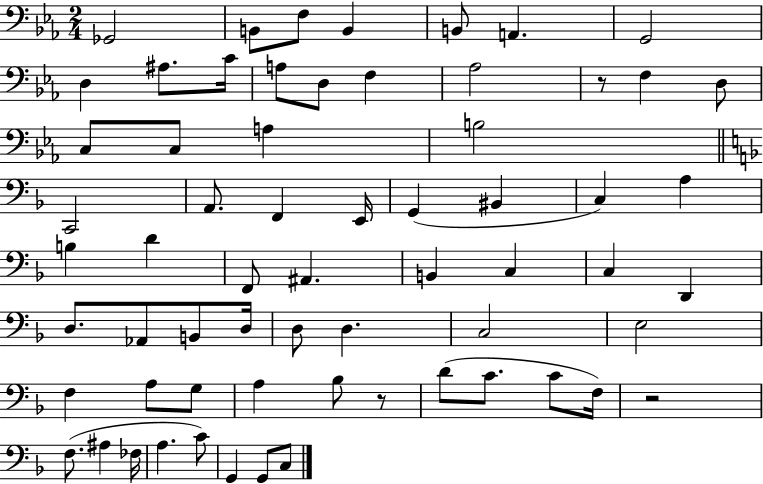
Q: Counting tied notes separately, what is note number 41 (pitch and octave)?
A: D3